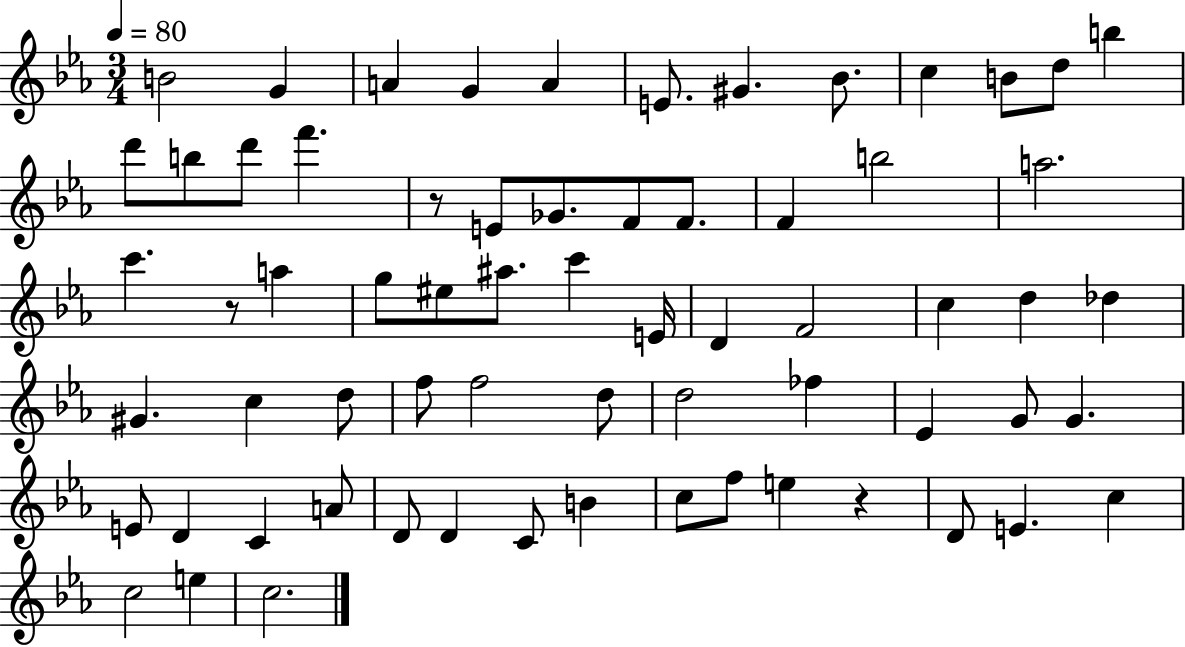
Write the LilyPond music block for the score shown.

{
  \clef treble
  \numericTimeSignature
  \time 3/4
  \key ees \major
  \tempo 4 = 80
  b'2 g'4 | a'4 g'4 a'4 | e'8. gis'4. bes'8. | c''4 b'8 d''8 b''4 | \break d'''8 b''8 d'''8 f'''4. | r8 e'8 ges'8. f'8 f'8. | f'4 b''2 | a''2. | \break c'''4. r8 a''4 | g''8 eis''8 ais''8. c'''4 e'16 | d'4 f'2 | c''4 d''4 des''4 | \break gis'4. c''4 d''8 | f''8 f''2 d''8 | d''2 fes''4 | ees'4 g'8 g'4. | \break e'8 d'4 c'4 a'8 | d'8 d'4 c'8 b'4 | c''8 f''8 e''4 r4 | d'8 e'4. c''4 | \break c''2 e''4 | c''2. | \bar "|."
}